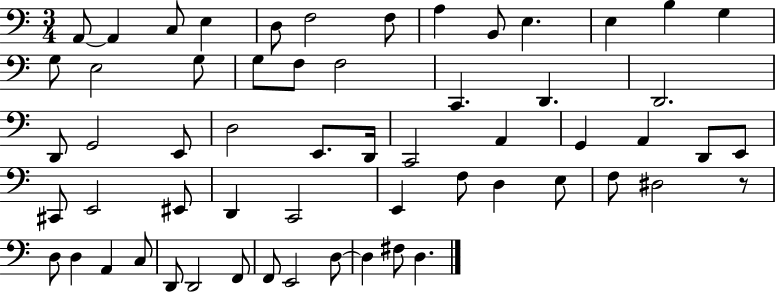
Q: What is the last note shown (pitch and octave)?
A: D3